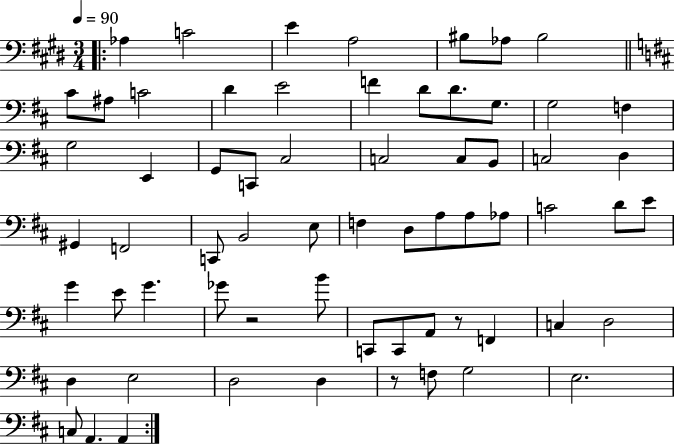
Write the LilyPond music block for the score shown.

{
  \clef bass
  \numericTimeSignature
  \time 3/4
  \key e \major
  \tempo 4 = 90
  \repeat volta 2 { \bar ".|:" aes4 c'2 | e'4 a2 | bis8 aes8 bis2 | \bar "||" \break \key b \minor cis'8 ais8 c'2 | d'4 e'2 | f'4 d'8 d'8. g8. | g2 f4 | \break g2 e,4 | g,8 c,8 cis2 | c2 c8 b,8 | c2 d4 | \break gis,4 f,2 | c,8 b,2 e8 | f4 d8 a8 a8 aes8 | c'2 d'8 e'8 | \break g'4 e'8 g'4. | ges'8 r2 b'8 | c,8 c,8 a,8 r8 f,4 | c4 d2 | \break d4 e2 | d2 d4 | r8 f8 g2 | e2. | \break c8 a,4. a,4 | }
}